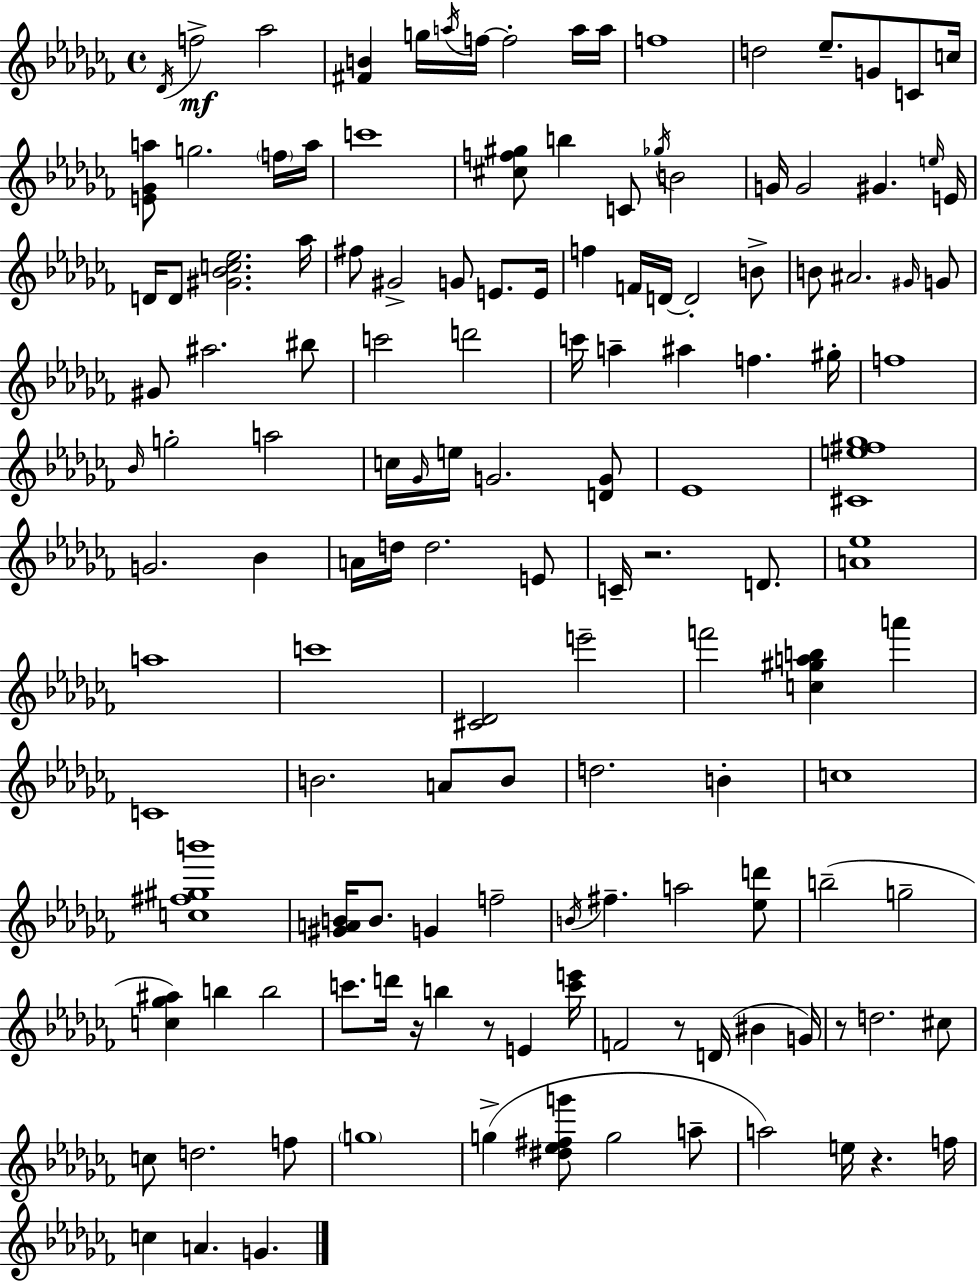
{
  \clef treble
  \time 4/4
  \defaultTimeSignature
  \key aes \minor
  \acciaccatura { des'16 }\mf f''2-> aes''2 | <fis' b'>4 g''16 \acciaccatura { a''16 } f''16~ f''2-. a''16 a''16 | f''1 | d''2 ees''8.-- g'8 c'8 c''16 | \break <e' ges' a''>8 g''2. \parenthesize f''16 a''16 | c'''1 | <cis'' f'' gis''>8 b''4 c'8 \acciaccatura { ges''16 } b'2 | g'16 g'2 gis'4. \grace { e''16 } e'16 | \break d'16 d'8 <gis' bes' c'' ees''>2. aes''16 | fis''8 gis'2-> g'8 e'8. e'16 | f''4 f'16 d'16~ d'2-. b'8-> | b'8 ais'2. \grace { gis'16 } g'8 | \break gis'8 ais''2. bis''8 | c'''2 d'''2 | c'''16 a''4-- ais''4 f''4. gis''16-. | f''1 | \break \grace { bes'16 } g''2-. a''2 | c''16 \grace { ges'16 } e''16 g'2. <d' g'>8 | ees'1 | <cis' e'' fis'' ges''>1 | \break g'2. bes'4 | a'16 d''16 d''2. e'8 | c'16-- r2. d'8. | <a' ees''>1 | \break a''1 | c'''1 | <cis' des'>2 e'''2-- | f'''2 <c'' gis'' a'' b''>4 a'''4 | \break c'1 | b'2. a'8 b'8 | d''2. b'4-. | c''1 | \break <c'' fis'' gis'' b'''>1 | <gis' a' b'>16 b'8. g'4 f''2-- | \acciaccatura { b'16 } fis''4.-- a''2 <ees'' d'''>8 | b''2--( g''2-- | \break <c'' ges'' ais''>4) b''4 b''2 | c'''8. d'''16 r16 b''4 r8 e'4 <c''' e'''>16 | f'2 r8 d'16( bis'4 g'16) | r8 d''2. cis''8 | \break c''8 d''2. f''8 | \parenthesize g''1 | g''4->( <dis'' ees'' fis'' g'''>8 g''2 a''8-- | a''2) e''16 r4. f''16 | \break c''4 a'4. g'4. | \bar "|."
}